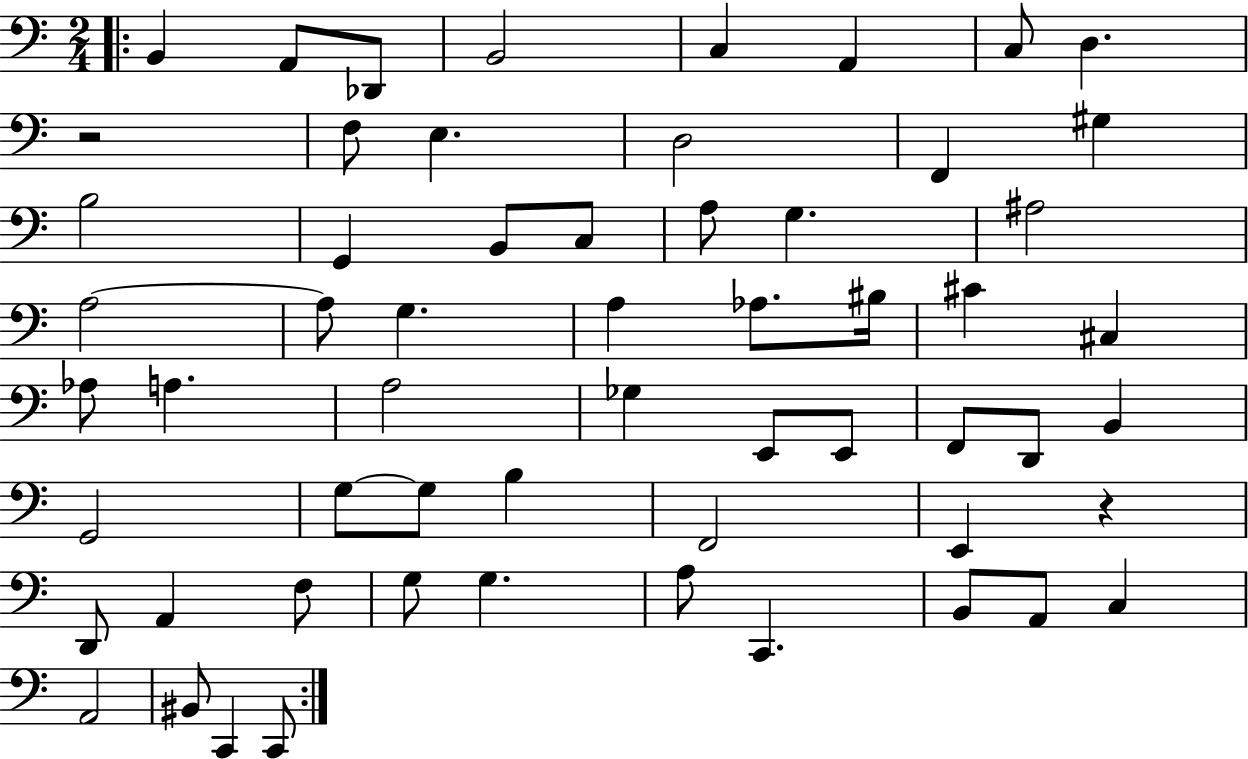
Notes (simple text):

B2/q A2/e Db2/e B2/h C3/q A2/q C3/e D3/q. R/h F3/e E3/q. D3/h F2/q G#3/q B3/h G2/q B2/e C3/e A3/e G3/q. A#3/h A3/h A3/e G3/q. A3/q Ab3/e. B#3/s C#4/q C#3/q Ab3/e A3/q. A3/h Gb3/q E2/e E2/e F2/e D2/e B2/q G2/h G3/e G3/e B3/q F2/h E2/q R/q D2/e A2/q F3/e G3/e G3/q. A3/e C2/q. B2/e A2/e C3/q A2/h B#2/e C2/q C2/e